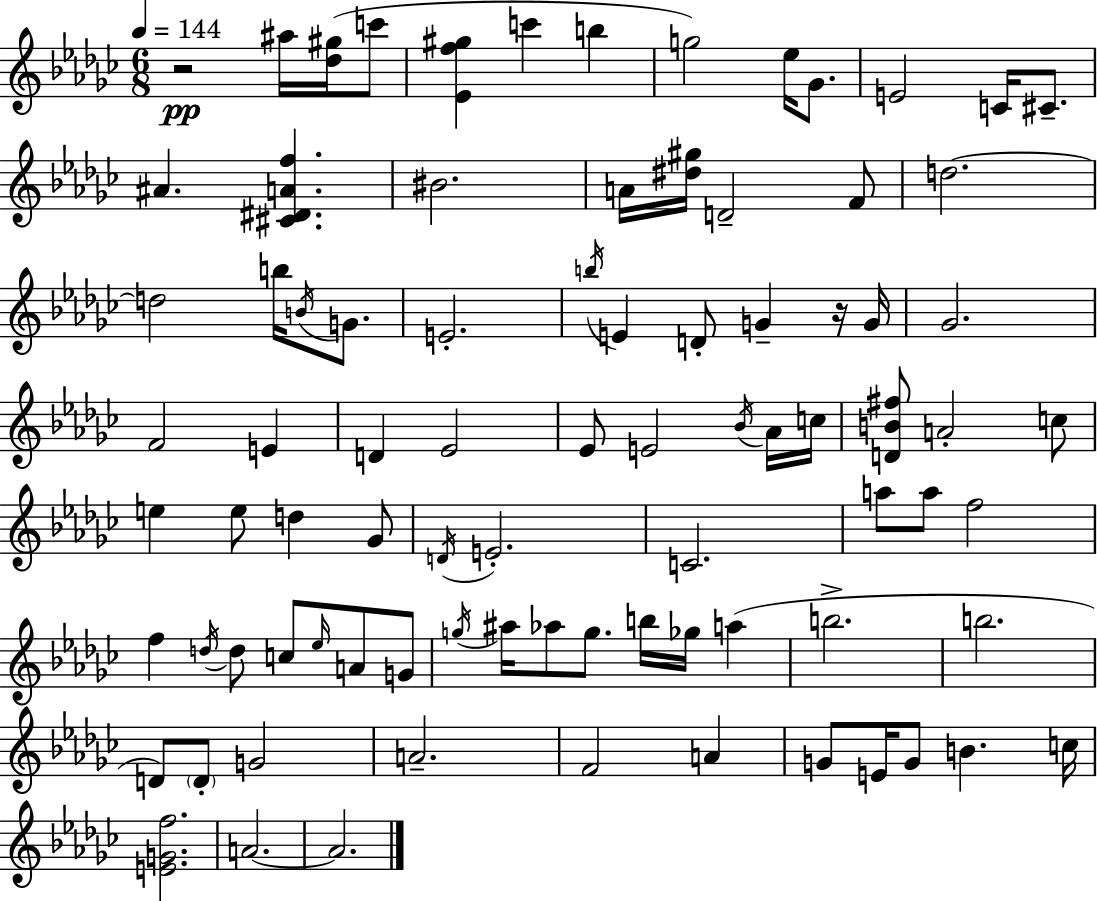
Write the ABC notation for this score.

X:1
T:
M:6/8
L:1/8
Q:1/4=144
K:Ebm
!pp!z4 ^a/2 ([d^g]/2 =c' | [Ef^g]2 =c'2 =b2 | =g4) e/2 _G3/2 | =E4 =C/2 !tenuto!^C3/2 |
^A3 [^C^D=Af]3 | ^B6 | =A/2 [^d^g]/2 !tenuto!=D4 F | =d6- |
=d4 =b/2 {/=B/2} =G3/2 | .=E6 | {/=b/2} =E2 .=D !tenuto!=G2 z/2 =G/2 | G6 |
F4 =E2 | =D2 E4 | E =E4 {/B/2} A/2 =c/2 | [=D=B^f] .=A4 =c |
=e2 =e =d2 G | {/=D/2} .=E6 | =C6 | =a =a f4 |
f2 {/=d/2} =d =c {e/2} =A =G | {/=g/2} ^a/2 _a =g3/2 =b/2 _g/2 (=a2 | !accent!=b6 | =b6 |
=D) .=D =G4 | !tenuto!=A6 | F4 =A2 | =G =E/2 =G =B3 =c/2 |
[=E=Gf]6 | =A6- | =A6 |]